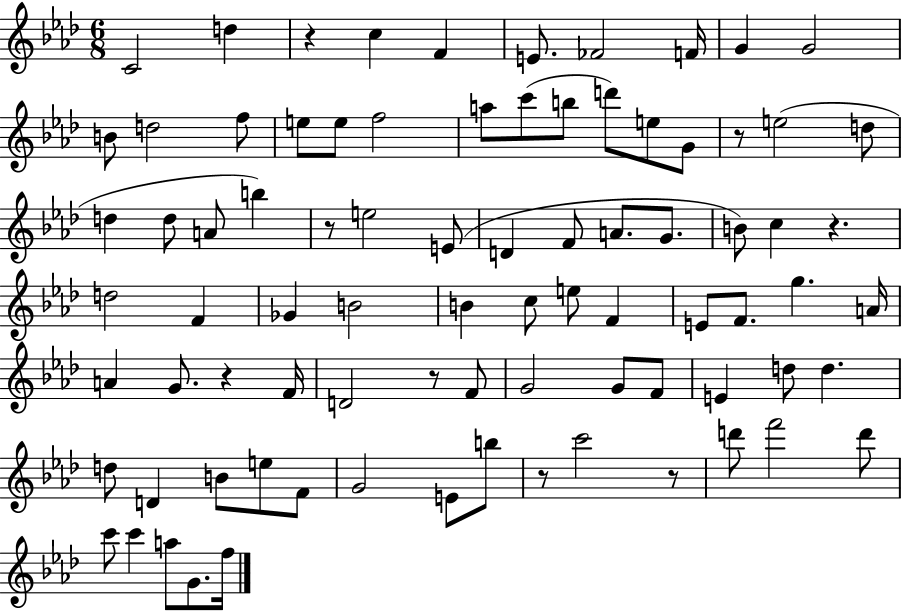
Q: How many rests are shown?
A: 8